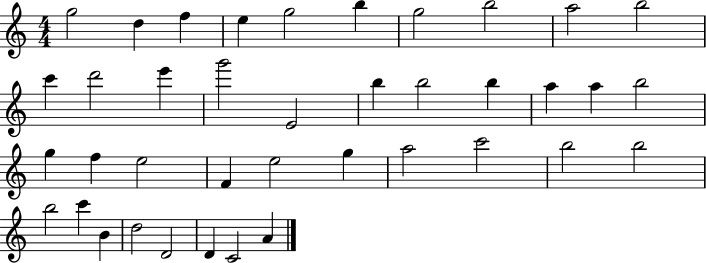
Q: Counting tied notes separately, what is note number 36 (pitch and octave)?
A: D4